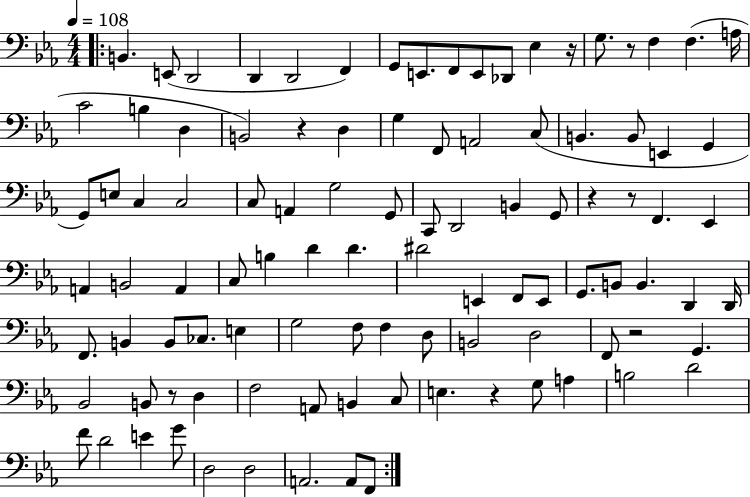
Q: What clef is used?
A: bass